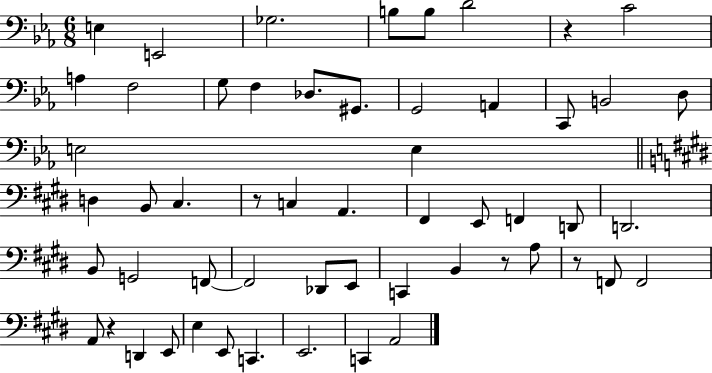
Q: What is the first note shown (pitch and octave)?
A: E3